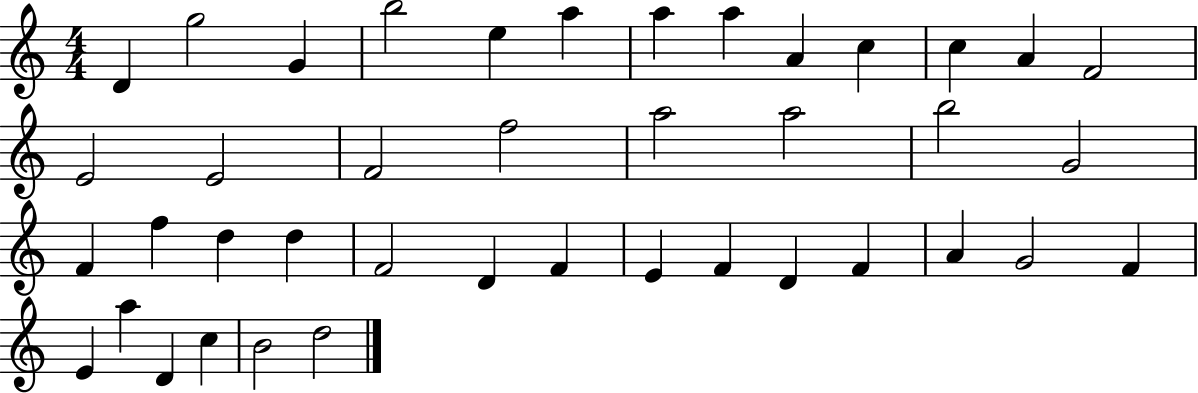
{
  \clef treble
  \numericTimeSignature
  \time 4/4
  \key c \major
  d'4 g''2 g'4 | b''2 e''4 a''4 | a''4 a''4 a'4 c''4 | c''4 a'4 f'2 | \break e'2 e'2 | f'2 f''2 | a''2 a''2 | b''2 g'2 | \break f'4 f''4 d''4 d''4 | f'2 d'4 f'4 | e'4 f'4 d'4 f'4 | a'4 g'2 f'4 | \break e'4 a''4 d'4 c''4 | b'2 d''2 | \bar "|."
}